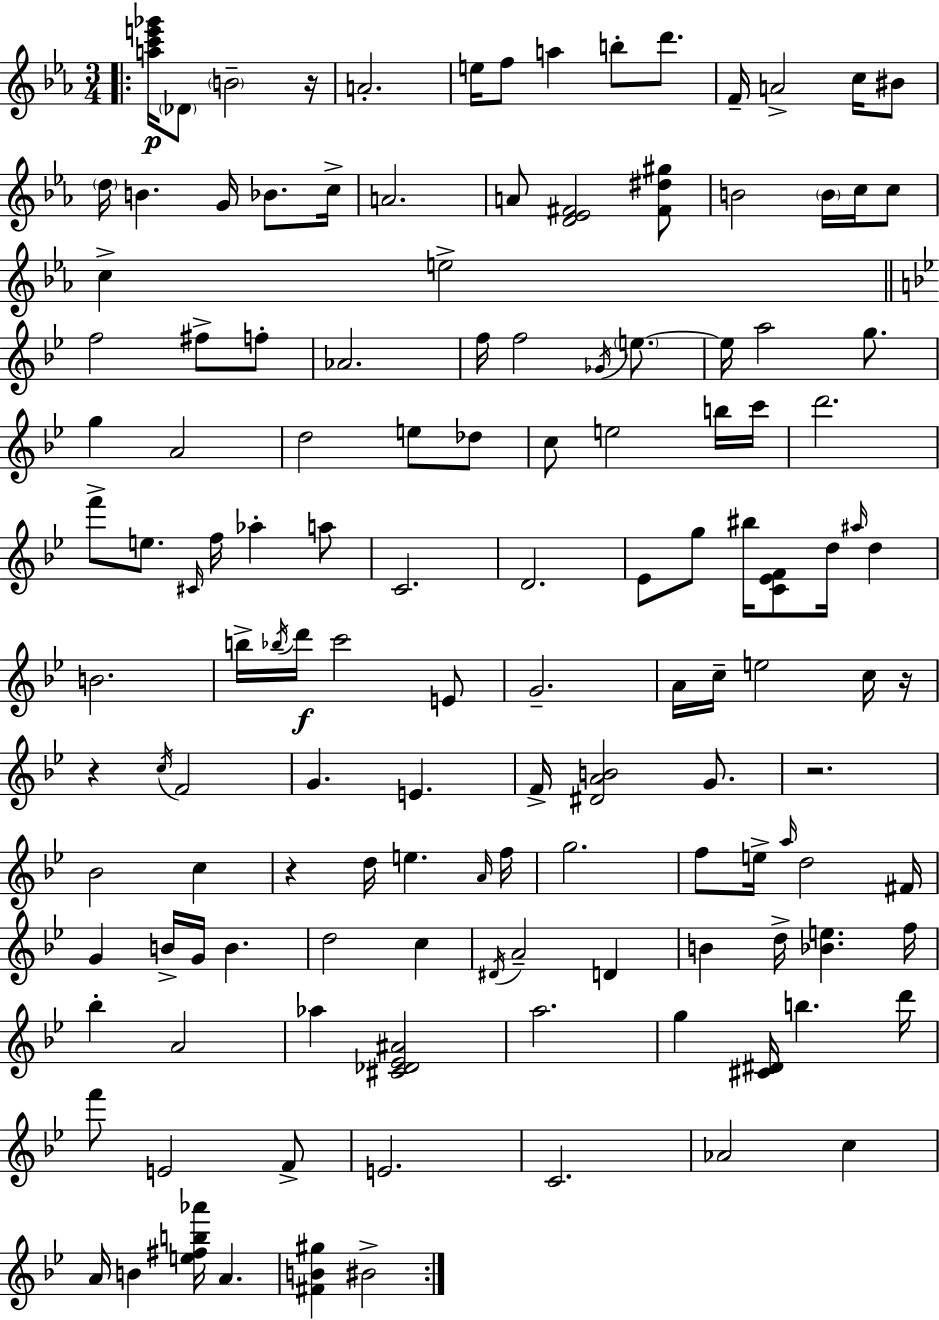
{
  \clef treble
  \numericTimeSignature
  \time 3/4
  \key ees \major
  \repeat volta 2 { \bar ".|:" <a'' c''' e''' ges'''>16\p \parenthesize des'8 \parenthesize b'2-- r16 | a'2.-. | e''16 f''8 a''4 b''8-. d'''8. | f'16-- a'2-> c''16 bis'8 | \break \parenthesize d''16 b'4. g'16 bes'8. c''16-> | a'2. | a'8 <d' ees' fis'>2 <fis' dis'' gis''>8 | b'2 \parenthesize b'16 c''16 c''8 | \break c''4-> e''2-> | \bar "||" \break \key bes \major f''2 fis''8-> f''8-. | aes'2. | f''16 f''2 \acciaccatura { ges'16 } \parenthesize e''8.~ | e''16 a''2 g''8. | \break g''4 a'2 | d''2 e''8 des''8 | c''8 e''2 b''16 c'''16 | d'''2. | \break f'''8-> e''8. \grace { cis'16 } f''16 aes''4-. a''8 | c'2. | d'2. | ees'8 g''8 bis''16 <c' ees' f'>8 d''16 \grace { ais''16 } d''4 | \break b'2. | b''16-> \acciaccatura { bes''16 }\f d'''16 c'''2 e'8 | g'2.-- | a'16 c''16-- e''2 c''16 r16 | \break r4 \acciaccatura { c''16 } f'2 | g'4. e'4. | f'16-> <dis' a' b'>2 g'8. | r2. | \break bes'2 c''4 | r4 d''16 e''4. \grace { a'16 } f''16 | g''2. | f''8 e''16-> \grace { a''16 } d''2 fis'16 | \break g'4 b'16-> g'16 b'4. | d''2 c''4 | \acciaccatura { dis'16 } a'2-- d'4 | b'4 d''16-> <bes' e''>4. f''16 | \break bes''4-. a'2 | aes''4 <cis' des' ees' ais'>2 | a''2. | g''4 <cis' dis'>16 b''4. d'''16 | \break f'''8 e'2 f'8-> | e'2. | c'2. | aes'2 c''4 | \break a'16 b'4 <e'' fis'' b'' aes'''>16 a'4. | <fis' b' gis''>4 bis'2-> | }
}